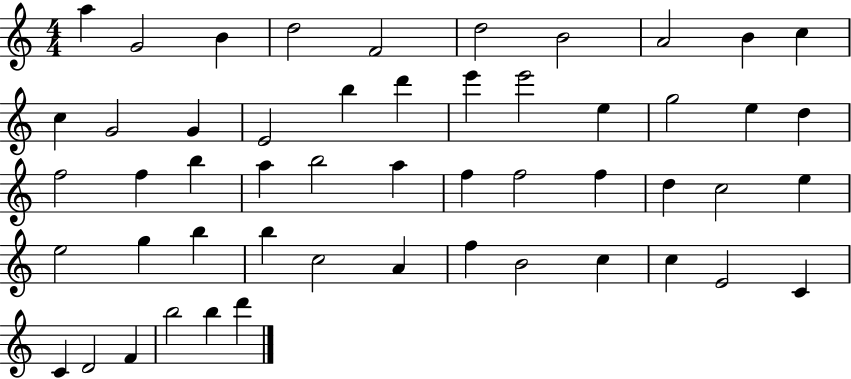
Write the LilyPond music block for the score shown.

{
  \clef treble
  \numericTimeSignature
  \time 4/4
  \key c \major
  a''4 g'2 b'4 | d''2 f'2 | d''2 b'2 | a'2 b'4 c''4 | \break c''4 g'2 g'4 | e'2 b''4 d'''4 | e'''4 e'''2 e''4 | g''2 e''4 d''4 | \break f''2 f''4 b''4 | a''4 b''2 a''4 | f''4 f''2 f''4 | d''4 c''2 e''4 | \break e''2 g''4 b''4 | b''4 c''2 a'4 | f''4 b'2 c''4 | c''4 e'2 c'4 | \break c'4 d'2 f'4 | b''2 b''4 d'''4 | \bar "|."
}